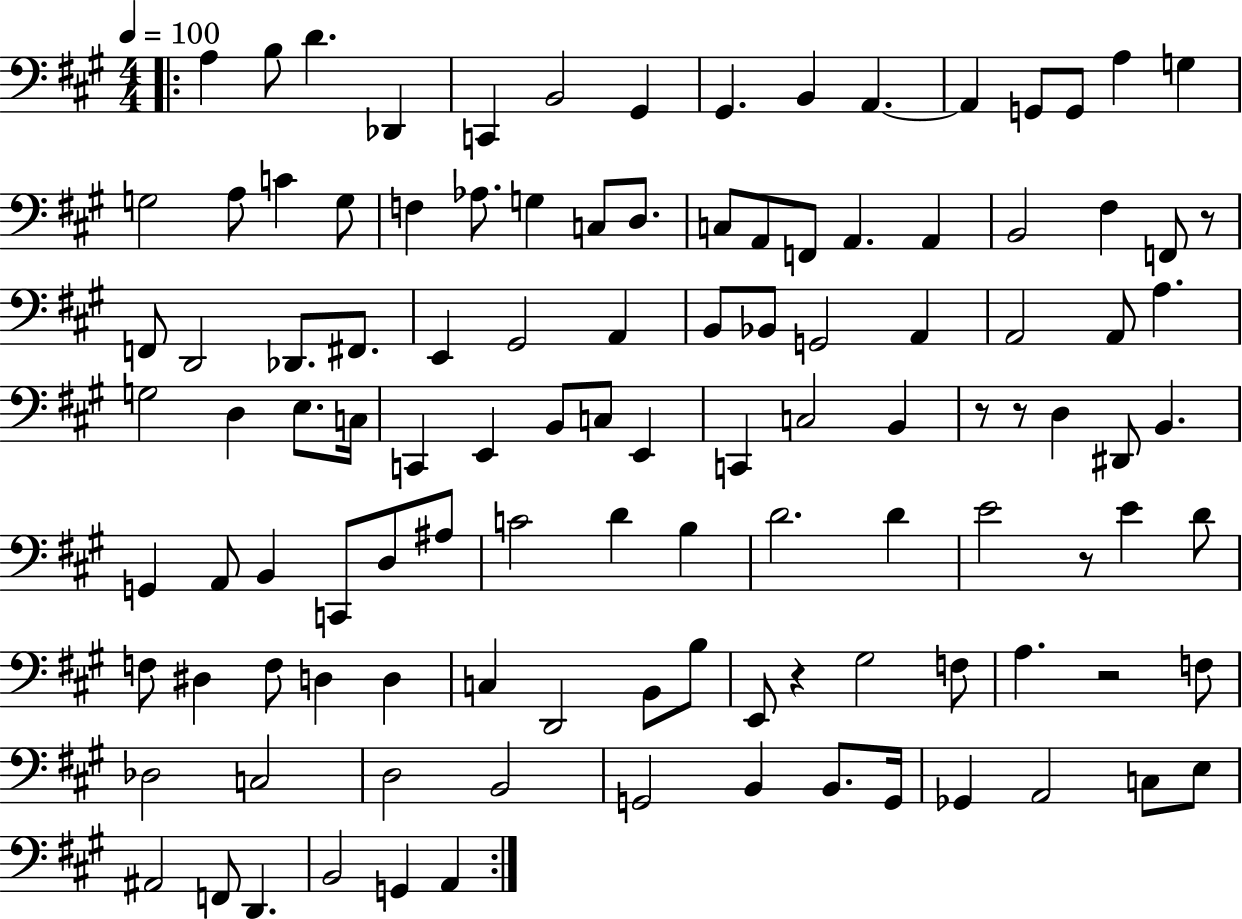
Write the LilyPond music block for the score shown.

{
  \clef bass
  \numericTimeSignature
  \time 4/4
  \key a \major
  \tempo 4 = 100
  \repeat volta 2 { \bar ".|:" a4 b8 d'4. des,4 | c,4 b,2 gis,4 | gis,4. b,4 a,4.~ | a,4 g,8 g,8 a4 g4 | \break g2 a8 c'4 g8 | f4 aes8. g4 c8 d8. | c8 a,8 f,8 a,4. a,4 | b,2 fis4 f,8 r8 | \break f,8 d,2 des,8. fis,8. | e,4 gis,2 a,4 | b,8 bes,8 g,2 a,4 | a,2 a,8 a4. | \break g2 d4 e8. c16 | c,4 e,4 b,8 c8 e,4 | c,4 c2 b,4 | r8 r8 d4 dis,8 b,4. | \break g,4 a,8 b,4 c,8 d8 ais8 | c'2 d'4 b4 | d'2. d'4 | e'2 r8 e'4 d'8 | \break f8 dis4 f8 d4 d4 | c4 d,2 b,8 b8 | e,8 r4 gis2 f8 | a4. r2 f8 | \break des2 c2 | d2 b,2 | g,2 b,4 b,8. g,16 | ges,4 a,2 c8 e8 | \break ais,2 f,8 d,4. | b,2 g,4 a,4 | }
}